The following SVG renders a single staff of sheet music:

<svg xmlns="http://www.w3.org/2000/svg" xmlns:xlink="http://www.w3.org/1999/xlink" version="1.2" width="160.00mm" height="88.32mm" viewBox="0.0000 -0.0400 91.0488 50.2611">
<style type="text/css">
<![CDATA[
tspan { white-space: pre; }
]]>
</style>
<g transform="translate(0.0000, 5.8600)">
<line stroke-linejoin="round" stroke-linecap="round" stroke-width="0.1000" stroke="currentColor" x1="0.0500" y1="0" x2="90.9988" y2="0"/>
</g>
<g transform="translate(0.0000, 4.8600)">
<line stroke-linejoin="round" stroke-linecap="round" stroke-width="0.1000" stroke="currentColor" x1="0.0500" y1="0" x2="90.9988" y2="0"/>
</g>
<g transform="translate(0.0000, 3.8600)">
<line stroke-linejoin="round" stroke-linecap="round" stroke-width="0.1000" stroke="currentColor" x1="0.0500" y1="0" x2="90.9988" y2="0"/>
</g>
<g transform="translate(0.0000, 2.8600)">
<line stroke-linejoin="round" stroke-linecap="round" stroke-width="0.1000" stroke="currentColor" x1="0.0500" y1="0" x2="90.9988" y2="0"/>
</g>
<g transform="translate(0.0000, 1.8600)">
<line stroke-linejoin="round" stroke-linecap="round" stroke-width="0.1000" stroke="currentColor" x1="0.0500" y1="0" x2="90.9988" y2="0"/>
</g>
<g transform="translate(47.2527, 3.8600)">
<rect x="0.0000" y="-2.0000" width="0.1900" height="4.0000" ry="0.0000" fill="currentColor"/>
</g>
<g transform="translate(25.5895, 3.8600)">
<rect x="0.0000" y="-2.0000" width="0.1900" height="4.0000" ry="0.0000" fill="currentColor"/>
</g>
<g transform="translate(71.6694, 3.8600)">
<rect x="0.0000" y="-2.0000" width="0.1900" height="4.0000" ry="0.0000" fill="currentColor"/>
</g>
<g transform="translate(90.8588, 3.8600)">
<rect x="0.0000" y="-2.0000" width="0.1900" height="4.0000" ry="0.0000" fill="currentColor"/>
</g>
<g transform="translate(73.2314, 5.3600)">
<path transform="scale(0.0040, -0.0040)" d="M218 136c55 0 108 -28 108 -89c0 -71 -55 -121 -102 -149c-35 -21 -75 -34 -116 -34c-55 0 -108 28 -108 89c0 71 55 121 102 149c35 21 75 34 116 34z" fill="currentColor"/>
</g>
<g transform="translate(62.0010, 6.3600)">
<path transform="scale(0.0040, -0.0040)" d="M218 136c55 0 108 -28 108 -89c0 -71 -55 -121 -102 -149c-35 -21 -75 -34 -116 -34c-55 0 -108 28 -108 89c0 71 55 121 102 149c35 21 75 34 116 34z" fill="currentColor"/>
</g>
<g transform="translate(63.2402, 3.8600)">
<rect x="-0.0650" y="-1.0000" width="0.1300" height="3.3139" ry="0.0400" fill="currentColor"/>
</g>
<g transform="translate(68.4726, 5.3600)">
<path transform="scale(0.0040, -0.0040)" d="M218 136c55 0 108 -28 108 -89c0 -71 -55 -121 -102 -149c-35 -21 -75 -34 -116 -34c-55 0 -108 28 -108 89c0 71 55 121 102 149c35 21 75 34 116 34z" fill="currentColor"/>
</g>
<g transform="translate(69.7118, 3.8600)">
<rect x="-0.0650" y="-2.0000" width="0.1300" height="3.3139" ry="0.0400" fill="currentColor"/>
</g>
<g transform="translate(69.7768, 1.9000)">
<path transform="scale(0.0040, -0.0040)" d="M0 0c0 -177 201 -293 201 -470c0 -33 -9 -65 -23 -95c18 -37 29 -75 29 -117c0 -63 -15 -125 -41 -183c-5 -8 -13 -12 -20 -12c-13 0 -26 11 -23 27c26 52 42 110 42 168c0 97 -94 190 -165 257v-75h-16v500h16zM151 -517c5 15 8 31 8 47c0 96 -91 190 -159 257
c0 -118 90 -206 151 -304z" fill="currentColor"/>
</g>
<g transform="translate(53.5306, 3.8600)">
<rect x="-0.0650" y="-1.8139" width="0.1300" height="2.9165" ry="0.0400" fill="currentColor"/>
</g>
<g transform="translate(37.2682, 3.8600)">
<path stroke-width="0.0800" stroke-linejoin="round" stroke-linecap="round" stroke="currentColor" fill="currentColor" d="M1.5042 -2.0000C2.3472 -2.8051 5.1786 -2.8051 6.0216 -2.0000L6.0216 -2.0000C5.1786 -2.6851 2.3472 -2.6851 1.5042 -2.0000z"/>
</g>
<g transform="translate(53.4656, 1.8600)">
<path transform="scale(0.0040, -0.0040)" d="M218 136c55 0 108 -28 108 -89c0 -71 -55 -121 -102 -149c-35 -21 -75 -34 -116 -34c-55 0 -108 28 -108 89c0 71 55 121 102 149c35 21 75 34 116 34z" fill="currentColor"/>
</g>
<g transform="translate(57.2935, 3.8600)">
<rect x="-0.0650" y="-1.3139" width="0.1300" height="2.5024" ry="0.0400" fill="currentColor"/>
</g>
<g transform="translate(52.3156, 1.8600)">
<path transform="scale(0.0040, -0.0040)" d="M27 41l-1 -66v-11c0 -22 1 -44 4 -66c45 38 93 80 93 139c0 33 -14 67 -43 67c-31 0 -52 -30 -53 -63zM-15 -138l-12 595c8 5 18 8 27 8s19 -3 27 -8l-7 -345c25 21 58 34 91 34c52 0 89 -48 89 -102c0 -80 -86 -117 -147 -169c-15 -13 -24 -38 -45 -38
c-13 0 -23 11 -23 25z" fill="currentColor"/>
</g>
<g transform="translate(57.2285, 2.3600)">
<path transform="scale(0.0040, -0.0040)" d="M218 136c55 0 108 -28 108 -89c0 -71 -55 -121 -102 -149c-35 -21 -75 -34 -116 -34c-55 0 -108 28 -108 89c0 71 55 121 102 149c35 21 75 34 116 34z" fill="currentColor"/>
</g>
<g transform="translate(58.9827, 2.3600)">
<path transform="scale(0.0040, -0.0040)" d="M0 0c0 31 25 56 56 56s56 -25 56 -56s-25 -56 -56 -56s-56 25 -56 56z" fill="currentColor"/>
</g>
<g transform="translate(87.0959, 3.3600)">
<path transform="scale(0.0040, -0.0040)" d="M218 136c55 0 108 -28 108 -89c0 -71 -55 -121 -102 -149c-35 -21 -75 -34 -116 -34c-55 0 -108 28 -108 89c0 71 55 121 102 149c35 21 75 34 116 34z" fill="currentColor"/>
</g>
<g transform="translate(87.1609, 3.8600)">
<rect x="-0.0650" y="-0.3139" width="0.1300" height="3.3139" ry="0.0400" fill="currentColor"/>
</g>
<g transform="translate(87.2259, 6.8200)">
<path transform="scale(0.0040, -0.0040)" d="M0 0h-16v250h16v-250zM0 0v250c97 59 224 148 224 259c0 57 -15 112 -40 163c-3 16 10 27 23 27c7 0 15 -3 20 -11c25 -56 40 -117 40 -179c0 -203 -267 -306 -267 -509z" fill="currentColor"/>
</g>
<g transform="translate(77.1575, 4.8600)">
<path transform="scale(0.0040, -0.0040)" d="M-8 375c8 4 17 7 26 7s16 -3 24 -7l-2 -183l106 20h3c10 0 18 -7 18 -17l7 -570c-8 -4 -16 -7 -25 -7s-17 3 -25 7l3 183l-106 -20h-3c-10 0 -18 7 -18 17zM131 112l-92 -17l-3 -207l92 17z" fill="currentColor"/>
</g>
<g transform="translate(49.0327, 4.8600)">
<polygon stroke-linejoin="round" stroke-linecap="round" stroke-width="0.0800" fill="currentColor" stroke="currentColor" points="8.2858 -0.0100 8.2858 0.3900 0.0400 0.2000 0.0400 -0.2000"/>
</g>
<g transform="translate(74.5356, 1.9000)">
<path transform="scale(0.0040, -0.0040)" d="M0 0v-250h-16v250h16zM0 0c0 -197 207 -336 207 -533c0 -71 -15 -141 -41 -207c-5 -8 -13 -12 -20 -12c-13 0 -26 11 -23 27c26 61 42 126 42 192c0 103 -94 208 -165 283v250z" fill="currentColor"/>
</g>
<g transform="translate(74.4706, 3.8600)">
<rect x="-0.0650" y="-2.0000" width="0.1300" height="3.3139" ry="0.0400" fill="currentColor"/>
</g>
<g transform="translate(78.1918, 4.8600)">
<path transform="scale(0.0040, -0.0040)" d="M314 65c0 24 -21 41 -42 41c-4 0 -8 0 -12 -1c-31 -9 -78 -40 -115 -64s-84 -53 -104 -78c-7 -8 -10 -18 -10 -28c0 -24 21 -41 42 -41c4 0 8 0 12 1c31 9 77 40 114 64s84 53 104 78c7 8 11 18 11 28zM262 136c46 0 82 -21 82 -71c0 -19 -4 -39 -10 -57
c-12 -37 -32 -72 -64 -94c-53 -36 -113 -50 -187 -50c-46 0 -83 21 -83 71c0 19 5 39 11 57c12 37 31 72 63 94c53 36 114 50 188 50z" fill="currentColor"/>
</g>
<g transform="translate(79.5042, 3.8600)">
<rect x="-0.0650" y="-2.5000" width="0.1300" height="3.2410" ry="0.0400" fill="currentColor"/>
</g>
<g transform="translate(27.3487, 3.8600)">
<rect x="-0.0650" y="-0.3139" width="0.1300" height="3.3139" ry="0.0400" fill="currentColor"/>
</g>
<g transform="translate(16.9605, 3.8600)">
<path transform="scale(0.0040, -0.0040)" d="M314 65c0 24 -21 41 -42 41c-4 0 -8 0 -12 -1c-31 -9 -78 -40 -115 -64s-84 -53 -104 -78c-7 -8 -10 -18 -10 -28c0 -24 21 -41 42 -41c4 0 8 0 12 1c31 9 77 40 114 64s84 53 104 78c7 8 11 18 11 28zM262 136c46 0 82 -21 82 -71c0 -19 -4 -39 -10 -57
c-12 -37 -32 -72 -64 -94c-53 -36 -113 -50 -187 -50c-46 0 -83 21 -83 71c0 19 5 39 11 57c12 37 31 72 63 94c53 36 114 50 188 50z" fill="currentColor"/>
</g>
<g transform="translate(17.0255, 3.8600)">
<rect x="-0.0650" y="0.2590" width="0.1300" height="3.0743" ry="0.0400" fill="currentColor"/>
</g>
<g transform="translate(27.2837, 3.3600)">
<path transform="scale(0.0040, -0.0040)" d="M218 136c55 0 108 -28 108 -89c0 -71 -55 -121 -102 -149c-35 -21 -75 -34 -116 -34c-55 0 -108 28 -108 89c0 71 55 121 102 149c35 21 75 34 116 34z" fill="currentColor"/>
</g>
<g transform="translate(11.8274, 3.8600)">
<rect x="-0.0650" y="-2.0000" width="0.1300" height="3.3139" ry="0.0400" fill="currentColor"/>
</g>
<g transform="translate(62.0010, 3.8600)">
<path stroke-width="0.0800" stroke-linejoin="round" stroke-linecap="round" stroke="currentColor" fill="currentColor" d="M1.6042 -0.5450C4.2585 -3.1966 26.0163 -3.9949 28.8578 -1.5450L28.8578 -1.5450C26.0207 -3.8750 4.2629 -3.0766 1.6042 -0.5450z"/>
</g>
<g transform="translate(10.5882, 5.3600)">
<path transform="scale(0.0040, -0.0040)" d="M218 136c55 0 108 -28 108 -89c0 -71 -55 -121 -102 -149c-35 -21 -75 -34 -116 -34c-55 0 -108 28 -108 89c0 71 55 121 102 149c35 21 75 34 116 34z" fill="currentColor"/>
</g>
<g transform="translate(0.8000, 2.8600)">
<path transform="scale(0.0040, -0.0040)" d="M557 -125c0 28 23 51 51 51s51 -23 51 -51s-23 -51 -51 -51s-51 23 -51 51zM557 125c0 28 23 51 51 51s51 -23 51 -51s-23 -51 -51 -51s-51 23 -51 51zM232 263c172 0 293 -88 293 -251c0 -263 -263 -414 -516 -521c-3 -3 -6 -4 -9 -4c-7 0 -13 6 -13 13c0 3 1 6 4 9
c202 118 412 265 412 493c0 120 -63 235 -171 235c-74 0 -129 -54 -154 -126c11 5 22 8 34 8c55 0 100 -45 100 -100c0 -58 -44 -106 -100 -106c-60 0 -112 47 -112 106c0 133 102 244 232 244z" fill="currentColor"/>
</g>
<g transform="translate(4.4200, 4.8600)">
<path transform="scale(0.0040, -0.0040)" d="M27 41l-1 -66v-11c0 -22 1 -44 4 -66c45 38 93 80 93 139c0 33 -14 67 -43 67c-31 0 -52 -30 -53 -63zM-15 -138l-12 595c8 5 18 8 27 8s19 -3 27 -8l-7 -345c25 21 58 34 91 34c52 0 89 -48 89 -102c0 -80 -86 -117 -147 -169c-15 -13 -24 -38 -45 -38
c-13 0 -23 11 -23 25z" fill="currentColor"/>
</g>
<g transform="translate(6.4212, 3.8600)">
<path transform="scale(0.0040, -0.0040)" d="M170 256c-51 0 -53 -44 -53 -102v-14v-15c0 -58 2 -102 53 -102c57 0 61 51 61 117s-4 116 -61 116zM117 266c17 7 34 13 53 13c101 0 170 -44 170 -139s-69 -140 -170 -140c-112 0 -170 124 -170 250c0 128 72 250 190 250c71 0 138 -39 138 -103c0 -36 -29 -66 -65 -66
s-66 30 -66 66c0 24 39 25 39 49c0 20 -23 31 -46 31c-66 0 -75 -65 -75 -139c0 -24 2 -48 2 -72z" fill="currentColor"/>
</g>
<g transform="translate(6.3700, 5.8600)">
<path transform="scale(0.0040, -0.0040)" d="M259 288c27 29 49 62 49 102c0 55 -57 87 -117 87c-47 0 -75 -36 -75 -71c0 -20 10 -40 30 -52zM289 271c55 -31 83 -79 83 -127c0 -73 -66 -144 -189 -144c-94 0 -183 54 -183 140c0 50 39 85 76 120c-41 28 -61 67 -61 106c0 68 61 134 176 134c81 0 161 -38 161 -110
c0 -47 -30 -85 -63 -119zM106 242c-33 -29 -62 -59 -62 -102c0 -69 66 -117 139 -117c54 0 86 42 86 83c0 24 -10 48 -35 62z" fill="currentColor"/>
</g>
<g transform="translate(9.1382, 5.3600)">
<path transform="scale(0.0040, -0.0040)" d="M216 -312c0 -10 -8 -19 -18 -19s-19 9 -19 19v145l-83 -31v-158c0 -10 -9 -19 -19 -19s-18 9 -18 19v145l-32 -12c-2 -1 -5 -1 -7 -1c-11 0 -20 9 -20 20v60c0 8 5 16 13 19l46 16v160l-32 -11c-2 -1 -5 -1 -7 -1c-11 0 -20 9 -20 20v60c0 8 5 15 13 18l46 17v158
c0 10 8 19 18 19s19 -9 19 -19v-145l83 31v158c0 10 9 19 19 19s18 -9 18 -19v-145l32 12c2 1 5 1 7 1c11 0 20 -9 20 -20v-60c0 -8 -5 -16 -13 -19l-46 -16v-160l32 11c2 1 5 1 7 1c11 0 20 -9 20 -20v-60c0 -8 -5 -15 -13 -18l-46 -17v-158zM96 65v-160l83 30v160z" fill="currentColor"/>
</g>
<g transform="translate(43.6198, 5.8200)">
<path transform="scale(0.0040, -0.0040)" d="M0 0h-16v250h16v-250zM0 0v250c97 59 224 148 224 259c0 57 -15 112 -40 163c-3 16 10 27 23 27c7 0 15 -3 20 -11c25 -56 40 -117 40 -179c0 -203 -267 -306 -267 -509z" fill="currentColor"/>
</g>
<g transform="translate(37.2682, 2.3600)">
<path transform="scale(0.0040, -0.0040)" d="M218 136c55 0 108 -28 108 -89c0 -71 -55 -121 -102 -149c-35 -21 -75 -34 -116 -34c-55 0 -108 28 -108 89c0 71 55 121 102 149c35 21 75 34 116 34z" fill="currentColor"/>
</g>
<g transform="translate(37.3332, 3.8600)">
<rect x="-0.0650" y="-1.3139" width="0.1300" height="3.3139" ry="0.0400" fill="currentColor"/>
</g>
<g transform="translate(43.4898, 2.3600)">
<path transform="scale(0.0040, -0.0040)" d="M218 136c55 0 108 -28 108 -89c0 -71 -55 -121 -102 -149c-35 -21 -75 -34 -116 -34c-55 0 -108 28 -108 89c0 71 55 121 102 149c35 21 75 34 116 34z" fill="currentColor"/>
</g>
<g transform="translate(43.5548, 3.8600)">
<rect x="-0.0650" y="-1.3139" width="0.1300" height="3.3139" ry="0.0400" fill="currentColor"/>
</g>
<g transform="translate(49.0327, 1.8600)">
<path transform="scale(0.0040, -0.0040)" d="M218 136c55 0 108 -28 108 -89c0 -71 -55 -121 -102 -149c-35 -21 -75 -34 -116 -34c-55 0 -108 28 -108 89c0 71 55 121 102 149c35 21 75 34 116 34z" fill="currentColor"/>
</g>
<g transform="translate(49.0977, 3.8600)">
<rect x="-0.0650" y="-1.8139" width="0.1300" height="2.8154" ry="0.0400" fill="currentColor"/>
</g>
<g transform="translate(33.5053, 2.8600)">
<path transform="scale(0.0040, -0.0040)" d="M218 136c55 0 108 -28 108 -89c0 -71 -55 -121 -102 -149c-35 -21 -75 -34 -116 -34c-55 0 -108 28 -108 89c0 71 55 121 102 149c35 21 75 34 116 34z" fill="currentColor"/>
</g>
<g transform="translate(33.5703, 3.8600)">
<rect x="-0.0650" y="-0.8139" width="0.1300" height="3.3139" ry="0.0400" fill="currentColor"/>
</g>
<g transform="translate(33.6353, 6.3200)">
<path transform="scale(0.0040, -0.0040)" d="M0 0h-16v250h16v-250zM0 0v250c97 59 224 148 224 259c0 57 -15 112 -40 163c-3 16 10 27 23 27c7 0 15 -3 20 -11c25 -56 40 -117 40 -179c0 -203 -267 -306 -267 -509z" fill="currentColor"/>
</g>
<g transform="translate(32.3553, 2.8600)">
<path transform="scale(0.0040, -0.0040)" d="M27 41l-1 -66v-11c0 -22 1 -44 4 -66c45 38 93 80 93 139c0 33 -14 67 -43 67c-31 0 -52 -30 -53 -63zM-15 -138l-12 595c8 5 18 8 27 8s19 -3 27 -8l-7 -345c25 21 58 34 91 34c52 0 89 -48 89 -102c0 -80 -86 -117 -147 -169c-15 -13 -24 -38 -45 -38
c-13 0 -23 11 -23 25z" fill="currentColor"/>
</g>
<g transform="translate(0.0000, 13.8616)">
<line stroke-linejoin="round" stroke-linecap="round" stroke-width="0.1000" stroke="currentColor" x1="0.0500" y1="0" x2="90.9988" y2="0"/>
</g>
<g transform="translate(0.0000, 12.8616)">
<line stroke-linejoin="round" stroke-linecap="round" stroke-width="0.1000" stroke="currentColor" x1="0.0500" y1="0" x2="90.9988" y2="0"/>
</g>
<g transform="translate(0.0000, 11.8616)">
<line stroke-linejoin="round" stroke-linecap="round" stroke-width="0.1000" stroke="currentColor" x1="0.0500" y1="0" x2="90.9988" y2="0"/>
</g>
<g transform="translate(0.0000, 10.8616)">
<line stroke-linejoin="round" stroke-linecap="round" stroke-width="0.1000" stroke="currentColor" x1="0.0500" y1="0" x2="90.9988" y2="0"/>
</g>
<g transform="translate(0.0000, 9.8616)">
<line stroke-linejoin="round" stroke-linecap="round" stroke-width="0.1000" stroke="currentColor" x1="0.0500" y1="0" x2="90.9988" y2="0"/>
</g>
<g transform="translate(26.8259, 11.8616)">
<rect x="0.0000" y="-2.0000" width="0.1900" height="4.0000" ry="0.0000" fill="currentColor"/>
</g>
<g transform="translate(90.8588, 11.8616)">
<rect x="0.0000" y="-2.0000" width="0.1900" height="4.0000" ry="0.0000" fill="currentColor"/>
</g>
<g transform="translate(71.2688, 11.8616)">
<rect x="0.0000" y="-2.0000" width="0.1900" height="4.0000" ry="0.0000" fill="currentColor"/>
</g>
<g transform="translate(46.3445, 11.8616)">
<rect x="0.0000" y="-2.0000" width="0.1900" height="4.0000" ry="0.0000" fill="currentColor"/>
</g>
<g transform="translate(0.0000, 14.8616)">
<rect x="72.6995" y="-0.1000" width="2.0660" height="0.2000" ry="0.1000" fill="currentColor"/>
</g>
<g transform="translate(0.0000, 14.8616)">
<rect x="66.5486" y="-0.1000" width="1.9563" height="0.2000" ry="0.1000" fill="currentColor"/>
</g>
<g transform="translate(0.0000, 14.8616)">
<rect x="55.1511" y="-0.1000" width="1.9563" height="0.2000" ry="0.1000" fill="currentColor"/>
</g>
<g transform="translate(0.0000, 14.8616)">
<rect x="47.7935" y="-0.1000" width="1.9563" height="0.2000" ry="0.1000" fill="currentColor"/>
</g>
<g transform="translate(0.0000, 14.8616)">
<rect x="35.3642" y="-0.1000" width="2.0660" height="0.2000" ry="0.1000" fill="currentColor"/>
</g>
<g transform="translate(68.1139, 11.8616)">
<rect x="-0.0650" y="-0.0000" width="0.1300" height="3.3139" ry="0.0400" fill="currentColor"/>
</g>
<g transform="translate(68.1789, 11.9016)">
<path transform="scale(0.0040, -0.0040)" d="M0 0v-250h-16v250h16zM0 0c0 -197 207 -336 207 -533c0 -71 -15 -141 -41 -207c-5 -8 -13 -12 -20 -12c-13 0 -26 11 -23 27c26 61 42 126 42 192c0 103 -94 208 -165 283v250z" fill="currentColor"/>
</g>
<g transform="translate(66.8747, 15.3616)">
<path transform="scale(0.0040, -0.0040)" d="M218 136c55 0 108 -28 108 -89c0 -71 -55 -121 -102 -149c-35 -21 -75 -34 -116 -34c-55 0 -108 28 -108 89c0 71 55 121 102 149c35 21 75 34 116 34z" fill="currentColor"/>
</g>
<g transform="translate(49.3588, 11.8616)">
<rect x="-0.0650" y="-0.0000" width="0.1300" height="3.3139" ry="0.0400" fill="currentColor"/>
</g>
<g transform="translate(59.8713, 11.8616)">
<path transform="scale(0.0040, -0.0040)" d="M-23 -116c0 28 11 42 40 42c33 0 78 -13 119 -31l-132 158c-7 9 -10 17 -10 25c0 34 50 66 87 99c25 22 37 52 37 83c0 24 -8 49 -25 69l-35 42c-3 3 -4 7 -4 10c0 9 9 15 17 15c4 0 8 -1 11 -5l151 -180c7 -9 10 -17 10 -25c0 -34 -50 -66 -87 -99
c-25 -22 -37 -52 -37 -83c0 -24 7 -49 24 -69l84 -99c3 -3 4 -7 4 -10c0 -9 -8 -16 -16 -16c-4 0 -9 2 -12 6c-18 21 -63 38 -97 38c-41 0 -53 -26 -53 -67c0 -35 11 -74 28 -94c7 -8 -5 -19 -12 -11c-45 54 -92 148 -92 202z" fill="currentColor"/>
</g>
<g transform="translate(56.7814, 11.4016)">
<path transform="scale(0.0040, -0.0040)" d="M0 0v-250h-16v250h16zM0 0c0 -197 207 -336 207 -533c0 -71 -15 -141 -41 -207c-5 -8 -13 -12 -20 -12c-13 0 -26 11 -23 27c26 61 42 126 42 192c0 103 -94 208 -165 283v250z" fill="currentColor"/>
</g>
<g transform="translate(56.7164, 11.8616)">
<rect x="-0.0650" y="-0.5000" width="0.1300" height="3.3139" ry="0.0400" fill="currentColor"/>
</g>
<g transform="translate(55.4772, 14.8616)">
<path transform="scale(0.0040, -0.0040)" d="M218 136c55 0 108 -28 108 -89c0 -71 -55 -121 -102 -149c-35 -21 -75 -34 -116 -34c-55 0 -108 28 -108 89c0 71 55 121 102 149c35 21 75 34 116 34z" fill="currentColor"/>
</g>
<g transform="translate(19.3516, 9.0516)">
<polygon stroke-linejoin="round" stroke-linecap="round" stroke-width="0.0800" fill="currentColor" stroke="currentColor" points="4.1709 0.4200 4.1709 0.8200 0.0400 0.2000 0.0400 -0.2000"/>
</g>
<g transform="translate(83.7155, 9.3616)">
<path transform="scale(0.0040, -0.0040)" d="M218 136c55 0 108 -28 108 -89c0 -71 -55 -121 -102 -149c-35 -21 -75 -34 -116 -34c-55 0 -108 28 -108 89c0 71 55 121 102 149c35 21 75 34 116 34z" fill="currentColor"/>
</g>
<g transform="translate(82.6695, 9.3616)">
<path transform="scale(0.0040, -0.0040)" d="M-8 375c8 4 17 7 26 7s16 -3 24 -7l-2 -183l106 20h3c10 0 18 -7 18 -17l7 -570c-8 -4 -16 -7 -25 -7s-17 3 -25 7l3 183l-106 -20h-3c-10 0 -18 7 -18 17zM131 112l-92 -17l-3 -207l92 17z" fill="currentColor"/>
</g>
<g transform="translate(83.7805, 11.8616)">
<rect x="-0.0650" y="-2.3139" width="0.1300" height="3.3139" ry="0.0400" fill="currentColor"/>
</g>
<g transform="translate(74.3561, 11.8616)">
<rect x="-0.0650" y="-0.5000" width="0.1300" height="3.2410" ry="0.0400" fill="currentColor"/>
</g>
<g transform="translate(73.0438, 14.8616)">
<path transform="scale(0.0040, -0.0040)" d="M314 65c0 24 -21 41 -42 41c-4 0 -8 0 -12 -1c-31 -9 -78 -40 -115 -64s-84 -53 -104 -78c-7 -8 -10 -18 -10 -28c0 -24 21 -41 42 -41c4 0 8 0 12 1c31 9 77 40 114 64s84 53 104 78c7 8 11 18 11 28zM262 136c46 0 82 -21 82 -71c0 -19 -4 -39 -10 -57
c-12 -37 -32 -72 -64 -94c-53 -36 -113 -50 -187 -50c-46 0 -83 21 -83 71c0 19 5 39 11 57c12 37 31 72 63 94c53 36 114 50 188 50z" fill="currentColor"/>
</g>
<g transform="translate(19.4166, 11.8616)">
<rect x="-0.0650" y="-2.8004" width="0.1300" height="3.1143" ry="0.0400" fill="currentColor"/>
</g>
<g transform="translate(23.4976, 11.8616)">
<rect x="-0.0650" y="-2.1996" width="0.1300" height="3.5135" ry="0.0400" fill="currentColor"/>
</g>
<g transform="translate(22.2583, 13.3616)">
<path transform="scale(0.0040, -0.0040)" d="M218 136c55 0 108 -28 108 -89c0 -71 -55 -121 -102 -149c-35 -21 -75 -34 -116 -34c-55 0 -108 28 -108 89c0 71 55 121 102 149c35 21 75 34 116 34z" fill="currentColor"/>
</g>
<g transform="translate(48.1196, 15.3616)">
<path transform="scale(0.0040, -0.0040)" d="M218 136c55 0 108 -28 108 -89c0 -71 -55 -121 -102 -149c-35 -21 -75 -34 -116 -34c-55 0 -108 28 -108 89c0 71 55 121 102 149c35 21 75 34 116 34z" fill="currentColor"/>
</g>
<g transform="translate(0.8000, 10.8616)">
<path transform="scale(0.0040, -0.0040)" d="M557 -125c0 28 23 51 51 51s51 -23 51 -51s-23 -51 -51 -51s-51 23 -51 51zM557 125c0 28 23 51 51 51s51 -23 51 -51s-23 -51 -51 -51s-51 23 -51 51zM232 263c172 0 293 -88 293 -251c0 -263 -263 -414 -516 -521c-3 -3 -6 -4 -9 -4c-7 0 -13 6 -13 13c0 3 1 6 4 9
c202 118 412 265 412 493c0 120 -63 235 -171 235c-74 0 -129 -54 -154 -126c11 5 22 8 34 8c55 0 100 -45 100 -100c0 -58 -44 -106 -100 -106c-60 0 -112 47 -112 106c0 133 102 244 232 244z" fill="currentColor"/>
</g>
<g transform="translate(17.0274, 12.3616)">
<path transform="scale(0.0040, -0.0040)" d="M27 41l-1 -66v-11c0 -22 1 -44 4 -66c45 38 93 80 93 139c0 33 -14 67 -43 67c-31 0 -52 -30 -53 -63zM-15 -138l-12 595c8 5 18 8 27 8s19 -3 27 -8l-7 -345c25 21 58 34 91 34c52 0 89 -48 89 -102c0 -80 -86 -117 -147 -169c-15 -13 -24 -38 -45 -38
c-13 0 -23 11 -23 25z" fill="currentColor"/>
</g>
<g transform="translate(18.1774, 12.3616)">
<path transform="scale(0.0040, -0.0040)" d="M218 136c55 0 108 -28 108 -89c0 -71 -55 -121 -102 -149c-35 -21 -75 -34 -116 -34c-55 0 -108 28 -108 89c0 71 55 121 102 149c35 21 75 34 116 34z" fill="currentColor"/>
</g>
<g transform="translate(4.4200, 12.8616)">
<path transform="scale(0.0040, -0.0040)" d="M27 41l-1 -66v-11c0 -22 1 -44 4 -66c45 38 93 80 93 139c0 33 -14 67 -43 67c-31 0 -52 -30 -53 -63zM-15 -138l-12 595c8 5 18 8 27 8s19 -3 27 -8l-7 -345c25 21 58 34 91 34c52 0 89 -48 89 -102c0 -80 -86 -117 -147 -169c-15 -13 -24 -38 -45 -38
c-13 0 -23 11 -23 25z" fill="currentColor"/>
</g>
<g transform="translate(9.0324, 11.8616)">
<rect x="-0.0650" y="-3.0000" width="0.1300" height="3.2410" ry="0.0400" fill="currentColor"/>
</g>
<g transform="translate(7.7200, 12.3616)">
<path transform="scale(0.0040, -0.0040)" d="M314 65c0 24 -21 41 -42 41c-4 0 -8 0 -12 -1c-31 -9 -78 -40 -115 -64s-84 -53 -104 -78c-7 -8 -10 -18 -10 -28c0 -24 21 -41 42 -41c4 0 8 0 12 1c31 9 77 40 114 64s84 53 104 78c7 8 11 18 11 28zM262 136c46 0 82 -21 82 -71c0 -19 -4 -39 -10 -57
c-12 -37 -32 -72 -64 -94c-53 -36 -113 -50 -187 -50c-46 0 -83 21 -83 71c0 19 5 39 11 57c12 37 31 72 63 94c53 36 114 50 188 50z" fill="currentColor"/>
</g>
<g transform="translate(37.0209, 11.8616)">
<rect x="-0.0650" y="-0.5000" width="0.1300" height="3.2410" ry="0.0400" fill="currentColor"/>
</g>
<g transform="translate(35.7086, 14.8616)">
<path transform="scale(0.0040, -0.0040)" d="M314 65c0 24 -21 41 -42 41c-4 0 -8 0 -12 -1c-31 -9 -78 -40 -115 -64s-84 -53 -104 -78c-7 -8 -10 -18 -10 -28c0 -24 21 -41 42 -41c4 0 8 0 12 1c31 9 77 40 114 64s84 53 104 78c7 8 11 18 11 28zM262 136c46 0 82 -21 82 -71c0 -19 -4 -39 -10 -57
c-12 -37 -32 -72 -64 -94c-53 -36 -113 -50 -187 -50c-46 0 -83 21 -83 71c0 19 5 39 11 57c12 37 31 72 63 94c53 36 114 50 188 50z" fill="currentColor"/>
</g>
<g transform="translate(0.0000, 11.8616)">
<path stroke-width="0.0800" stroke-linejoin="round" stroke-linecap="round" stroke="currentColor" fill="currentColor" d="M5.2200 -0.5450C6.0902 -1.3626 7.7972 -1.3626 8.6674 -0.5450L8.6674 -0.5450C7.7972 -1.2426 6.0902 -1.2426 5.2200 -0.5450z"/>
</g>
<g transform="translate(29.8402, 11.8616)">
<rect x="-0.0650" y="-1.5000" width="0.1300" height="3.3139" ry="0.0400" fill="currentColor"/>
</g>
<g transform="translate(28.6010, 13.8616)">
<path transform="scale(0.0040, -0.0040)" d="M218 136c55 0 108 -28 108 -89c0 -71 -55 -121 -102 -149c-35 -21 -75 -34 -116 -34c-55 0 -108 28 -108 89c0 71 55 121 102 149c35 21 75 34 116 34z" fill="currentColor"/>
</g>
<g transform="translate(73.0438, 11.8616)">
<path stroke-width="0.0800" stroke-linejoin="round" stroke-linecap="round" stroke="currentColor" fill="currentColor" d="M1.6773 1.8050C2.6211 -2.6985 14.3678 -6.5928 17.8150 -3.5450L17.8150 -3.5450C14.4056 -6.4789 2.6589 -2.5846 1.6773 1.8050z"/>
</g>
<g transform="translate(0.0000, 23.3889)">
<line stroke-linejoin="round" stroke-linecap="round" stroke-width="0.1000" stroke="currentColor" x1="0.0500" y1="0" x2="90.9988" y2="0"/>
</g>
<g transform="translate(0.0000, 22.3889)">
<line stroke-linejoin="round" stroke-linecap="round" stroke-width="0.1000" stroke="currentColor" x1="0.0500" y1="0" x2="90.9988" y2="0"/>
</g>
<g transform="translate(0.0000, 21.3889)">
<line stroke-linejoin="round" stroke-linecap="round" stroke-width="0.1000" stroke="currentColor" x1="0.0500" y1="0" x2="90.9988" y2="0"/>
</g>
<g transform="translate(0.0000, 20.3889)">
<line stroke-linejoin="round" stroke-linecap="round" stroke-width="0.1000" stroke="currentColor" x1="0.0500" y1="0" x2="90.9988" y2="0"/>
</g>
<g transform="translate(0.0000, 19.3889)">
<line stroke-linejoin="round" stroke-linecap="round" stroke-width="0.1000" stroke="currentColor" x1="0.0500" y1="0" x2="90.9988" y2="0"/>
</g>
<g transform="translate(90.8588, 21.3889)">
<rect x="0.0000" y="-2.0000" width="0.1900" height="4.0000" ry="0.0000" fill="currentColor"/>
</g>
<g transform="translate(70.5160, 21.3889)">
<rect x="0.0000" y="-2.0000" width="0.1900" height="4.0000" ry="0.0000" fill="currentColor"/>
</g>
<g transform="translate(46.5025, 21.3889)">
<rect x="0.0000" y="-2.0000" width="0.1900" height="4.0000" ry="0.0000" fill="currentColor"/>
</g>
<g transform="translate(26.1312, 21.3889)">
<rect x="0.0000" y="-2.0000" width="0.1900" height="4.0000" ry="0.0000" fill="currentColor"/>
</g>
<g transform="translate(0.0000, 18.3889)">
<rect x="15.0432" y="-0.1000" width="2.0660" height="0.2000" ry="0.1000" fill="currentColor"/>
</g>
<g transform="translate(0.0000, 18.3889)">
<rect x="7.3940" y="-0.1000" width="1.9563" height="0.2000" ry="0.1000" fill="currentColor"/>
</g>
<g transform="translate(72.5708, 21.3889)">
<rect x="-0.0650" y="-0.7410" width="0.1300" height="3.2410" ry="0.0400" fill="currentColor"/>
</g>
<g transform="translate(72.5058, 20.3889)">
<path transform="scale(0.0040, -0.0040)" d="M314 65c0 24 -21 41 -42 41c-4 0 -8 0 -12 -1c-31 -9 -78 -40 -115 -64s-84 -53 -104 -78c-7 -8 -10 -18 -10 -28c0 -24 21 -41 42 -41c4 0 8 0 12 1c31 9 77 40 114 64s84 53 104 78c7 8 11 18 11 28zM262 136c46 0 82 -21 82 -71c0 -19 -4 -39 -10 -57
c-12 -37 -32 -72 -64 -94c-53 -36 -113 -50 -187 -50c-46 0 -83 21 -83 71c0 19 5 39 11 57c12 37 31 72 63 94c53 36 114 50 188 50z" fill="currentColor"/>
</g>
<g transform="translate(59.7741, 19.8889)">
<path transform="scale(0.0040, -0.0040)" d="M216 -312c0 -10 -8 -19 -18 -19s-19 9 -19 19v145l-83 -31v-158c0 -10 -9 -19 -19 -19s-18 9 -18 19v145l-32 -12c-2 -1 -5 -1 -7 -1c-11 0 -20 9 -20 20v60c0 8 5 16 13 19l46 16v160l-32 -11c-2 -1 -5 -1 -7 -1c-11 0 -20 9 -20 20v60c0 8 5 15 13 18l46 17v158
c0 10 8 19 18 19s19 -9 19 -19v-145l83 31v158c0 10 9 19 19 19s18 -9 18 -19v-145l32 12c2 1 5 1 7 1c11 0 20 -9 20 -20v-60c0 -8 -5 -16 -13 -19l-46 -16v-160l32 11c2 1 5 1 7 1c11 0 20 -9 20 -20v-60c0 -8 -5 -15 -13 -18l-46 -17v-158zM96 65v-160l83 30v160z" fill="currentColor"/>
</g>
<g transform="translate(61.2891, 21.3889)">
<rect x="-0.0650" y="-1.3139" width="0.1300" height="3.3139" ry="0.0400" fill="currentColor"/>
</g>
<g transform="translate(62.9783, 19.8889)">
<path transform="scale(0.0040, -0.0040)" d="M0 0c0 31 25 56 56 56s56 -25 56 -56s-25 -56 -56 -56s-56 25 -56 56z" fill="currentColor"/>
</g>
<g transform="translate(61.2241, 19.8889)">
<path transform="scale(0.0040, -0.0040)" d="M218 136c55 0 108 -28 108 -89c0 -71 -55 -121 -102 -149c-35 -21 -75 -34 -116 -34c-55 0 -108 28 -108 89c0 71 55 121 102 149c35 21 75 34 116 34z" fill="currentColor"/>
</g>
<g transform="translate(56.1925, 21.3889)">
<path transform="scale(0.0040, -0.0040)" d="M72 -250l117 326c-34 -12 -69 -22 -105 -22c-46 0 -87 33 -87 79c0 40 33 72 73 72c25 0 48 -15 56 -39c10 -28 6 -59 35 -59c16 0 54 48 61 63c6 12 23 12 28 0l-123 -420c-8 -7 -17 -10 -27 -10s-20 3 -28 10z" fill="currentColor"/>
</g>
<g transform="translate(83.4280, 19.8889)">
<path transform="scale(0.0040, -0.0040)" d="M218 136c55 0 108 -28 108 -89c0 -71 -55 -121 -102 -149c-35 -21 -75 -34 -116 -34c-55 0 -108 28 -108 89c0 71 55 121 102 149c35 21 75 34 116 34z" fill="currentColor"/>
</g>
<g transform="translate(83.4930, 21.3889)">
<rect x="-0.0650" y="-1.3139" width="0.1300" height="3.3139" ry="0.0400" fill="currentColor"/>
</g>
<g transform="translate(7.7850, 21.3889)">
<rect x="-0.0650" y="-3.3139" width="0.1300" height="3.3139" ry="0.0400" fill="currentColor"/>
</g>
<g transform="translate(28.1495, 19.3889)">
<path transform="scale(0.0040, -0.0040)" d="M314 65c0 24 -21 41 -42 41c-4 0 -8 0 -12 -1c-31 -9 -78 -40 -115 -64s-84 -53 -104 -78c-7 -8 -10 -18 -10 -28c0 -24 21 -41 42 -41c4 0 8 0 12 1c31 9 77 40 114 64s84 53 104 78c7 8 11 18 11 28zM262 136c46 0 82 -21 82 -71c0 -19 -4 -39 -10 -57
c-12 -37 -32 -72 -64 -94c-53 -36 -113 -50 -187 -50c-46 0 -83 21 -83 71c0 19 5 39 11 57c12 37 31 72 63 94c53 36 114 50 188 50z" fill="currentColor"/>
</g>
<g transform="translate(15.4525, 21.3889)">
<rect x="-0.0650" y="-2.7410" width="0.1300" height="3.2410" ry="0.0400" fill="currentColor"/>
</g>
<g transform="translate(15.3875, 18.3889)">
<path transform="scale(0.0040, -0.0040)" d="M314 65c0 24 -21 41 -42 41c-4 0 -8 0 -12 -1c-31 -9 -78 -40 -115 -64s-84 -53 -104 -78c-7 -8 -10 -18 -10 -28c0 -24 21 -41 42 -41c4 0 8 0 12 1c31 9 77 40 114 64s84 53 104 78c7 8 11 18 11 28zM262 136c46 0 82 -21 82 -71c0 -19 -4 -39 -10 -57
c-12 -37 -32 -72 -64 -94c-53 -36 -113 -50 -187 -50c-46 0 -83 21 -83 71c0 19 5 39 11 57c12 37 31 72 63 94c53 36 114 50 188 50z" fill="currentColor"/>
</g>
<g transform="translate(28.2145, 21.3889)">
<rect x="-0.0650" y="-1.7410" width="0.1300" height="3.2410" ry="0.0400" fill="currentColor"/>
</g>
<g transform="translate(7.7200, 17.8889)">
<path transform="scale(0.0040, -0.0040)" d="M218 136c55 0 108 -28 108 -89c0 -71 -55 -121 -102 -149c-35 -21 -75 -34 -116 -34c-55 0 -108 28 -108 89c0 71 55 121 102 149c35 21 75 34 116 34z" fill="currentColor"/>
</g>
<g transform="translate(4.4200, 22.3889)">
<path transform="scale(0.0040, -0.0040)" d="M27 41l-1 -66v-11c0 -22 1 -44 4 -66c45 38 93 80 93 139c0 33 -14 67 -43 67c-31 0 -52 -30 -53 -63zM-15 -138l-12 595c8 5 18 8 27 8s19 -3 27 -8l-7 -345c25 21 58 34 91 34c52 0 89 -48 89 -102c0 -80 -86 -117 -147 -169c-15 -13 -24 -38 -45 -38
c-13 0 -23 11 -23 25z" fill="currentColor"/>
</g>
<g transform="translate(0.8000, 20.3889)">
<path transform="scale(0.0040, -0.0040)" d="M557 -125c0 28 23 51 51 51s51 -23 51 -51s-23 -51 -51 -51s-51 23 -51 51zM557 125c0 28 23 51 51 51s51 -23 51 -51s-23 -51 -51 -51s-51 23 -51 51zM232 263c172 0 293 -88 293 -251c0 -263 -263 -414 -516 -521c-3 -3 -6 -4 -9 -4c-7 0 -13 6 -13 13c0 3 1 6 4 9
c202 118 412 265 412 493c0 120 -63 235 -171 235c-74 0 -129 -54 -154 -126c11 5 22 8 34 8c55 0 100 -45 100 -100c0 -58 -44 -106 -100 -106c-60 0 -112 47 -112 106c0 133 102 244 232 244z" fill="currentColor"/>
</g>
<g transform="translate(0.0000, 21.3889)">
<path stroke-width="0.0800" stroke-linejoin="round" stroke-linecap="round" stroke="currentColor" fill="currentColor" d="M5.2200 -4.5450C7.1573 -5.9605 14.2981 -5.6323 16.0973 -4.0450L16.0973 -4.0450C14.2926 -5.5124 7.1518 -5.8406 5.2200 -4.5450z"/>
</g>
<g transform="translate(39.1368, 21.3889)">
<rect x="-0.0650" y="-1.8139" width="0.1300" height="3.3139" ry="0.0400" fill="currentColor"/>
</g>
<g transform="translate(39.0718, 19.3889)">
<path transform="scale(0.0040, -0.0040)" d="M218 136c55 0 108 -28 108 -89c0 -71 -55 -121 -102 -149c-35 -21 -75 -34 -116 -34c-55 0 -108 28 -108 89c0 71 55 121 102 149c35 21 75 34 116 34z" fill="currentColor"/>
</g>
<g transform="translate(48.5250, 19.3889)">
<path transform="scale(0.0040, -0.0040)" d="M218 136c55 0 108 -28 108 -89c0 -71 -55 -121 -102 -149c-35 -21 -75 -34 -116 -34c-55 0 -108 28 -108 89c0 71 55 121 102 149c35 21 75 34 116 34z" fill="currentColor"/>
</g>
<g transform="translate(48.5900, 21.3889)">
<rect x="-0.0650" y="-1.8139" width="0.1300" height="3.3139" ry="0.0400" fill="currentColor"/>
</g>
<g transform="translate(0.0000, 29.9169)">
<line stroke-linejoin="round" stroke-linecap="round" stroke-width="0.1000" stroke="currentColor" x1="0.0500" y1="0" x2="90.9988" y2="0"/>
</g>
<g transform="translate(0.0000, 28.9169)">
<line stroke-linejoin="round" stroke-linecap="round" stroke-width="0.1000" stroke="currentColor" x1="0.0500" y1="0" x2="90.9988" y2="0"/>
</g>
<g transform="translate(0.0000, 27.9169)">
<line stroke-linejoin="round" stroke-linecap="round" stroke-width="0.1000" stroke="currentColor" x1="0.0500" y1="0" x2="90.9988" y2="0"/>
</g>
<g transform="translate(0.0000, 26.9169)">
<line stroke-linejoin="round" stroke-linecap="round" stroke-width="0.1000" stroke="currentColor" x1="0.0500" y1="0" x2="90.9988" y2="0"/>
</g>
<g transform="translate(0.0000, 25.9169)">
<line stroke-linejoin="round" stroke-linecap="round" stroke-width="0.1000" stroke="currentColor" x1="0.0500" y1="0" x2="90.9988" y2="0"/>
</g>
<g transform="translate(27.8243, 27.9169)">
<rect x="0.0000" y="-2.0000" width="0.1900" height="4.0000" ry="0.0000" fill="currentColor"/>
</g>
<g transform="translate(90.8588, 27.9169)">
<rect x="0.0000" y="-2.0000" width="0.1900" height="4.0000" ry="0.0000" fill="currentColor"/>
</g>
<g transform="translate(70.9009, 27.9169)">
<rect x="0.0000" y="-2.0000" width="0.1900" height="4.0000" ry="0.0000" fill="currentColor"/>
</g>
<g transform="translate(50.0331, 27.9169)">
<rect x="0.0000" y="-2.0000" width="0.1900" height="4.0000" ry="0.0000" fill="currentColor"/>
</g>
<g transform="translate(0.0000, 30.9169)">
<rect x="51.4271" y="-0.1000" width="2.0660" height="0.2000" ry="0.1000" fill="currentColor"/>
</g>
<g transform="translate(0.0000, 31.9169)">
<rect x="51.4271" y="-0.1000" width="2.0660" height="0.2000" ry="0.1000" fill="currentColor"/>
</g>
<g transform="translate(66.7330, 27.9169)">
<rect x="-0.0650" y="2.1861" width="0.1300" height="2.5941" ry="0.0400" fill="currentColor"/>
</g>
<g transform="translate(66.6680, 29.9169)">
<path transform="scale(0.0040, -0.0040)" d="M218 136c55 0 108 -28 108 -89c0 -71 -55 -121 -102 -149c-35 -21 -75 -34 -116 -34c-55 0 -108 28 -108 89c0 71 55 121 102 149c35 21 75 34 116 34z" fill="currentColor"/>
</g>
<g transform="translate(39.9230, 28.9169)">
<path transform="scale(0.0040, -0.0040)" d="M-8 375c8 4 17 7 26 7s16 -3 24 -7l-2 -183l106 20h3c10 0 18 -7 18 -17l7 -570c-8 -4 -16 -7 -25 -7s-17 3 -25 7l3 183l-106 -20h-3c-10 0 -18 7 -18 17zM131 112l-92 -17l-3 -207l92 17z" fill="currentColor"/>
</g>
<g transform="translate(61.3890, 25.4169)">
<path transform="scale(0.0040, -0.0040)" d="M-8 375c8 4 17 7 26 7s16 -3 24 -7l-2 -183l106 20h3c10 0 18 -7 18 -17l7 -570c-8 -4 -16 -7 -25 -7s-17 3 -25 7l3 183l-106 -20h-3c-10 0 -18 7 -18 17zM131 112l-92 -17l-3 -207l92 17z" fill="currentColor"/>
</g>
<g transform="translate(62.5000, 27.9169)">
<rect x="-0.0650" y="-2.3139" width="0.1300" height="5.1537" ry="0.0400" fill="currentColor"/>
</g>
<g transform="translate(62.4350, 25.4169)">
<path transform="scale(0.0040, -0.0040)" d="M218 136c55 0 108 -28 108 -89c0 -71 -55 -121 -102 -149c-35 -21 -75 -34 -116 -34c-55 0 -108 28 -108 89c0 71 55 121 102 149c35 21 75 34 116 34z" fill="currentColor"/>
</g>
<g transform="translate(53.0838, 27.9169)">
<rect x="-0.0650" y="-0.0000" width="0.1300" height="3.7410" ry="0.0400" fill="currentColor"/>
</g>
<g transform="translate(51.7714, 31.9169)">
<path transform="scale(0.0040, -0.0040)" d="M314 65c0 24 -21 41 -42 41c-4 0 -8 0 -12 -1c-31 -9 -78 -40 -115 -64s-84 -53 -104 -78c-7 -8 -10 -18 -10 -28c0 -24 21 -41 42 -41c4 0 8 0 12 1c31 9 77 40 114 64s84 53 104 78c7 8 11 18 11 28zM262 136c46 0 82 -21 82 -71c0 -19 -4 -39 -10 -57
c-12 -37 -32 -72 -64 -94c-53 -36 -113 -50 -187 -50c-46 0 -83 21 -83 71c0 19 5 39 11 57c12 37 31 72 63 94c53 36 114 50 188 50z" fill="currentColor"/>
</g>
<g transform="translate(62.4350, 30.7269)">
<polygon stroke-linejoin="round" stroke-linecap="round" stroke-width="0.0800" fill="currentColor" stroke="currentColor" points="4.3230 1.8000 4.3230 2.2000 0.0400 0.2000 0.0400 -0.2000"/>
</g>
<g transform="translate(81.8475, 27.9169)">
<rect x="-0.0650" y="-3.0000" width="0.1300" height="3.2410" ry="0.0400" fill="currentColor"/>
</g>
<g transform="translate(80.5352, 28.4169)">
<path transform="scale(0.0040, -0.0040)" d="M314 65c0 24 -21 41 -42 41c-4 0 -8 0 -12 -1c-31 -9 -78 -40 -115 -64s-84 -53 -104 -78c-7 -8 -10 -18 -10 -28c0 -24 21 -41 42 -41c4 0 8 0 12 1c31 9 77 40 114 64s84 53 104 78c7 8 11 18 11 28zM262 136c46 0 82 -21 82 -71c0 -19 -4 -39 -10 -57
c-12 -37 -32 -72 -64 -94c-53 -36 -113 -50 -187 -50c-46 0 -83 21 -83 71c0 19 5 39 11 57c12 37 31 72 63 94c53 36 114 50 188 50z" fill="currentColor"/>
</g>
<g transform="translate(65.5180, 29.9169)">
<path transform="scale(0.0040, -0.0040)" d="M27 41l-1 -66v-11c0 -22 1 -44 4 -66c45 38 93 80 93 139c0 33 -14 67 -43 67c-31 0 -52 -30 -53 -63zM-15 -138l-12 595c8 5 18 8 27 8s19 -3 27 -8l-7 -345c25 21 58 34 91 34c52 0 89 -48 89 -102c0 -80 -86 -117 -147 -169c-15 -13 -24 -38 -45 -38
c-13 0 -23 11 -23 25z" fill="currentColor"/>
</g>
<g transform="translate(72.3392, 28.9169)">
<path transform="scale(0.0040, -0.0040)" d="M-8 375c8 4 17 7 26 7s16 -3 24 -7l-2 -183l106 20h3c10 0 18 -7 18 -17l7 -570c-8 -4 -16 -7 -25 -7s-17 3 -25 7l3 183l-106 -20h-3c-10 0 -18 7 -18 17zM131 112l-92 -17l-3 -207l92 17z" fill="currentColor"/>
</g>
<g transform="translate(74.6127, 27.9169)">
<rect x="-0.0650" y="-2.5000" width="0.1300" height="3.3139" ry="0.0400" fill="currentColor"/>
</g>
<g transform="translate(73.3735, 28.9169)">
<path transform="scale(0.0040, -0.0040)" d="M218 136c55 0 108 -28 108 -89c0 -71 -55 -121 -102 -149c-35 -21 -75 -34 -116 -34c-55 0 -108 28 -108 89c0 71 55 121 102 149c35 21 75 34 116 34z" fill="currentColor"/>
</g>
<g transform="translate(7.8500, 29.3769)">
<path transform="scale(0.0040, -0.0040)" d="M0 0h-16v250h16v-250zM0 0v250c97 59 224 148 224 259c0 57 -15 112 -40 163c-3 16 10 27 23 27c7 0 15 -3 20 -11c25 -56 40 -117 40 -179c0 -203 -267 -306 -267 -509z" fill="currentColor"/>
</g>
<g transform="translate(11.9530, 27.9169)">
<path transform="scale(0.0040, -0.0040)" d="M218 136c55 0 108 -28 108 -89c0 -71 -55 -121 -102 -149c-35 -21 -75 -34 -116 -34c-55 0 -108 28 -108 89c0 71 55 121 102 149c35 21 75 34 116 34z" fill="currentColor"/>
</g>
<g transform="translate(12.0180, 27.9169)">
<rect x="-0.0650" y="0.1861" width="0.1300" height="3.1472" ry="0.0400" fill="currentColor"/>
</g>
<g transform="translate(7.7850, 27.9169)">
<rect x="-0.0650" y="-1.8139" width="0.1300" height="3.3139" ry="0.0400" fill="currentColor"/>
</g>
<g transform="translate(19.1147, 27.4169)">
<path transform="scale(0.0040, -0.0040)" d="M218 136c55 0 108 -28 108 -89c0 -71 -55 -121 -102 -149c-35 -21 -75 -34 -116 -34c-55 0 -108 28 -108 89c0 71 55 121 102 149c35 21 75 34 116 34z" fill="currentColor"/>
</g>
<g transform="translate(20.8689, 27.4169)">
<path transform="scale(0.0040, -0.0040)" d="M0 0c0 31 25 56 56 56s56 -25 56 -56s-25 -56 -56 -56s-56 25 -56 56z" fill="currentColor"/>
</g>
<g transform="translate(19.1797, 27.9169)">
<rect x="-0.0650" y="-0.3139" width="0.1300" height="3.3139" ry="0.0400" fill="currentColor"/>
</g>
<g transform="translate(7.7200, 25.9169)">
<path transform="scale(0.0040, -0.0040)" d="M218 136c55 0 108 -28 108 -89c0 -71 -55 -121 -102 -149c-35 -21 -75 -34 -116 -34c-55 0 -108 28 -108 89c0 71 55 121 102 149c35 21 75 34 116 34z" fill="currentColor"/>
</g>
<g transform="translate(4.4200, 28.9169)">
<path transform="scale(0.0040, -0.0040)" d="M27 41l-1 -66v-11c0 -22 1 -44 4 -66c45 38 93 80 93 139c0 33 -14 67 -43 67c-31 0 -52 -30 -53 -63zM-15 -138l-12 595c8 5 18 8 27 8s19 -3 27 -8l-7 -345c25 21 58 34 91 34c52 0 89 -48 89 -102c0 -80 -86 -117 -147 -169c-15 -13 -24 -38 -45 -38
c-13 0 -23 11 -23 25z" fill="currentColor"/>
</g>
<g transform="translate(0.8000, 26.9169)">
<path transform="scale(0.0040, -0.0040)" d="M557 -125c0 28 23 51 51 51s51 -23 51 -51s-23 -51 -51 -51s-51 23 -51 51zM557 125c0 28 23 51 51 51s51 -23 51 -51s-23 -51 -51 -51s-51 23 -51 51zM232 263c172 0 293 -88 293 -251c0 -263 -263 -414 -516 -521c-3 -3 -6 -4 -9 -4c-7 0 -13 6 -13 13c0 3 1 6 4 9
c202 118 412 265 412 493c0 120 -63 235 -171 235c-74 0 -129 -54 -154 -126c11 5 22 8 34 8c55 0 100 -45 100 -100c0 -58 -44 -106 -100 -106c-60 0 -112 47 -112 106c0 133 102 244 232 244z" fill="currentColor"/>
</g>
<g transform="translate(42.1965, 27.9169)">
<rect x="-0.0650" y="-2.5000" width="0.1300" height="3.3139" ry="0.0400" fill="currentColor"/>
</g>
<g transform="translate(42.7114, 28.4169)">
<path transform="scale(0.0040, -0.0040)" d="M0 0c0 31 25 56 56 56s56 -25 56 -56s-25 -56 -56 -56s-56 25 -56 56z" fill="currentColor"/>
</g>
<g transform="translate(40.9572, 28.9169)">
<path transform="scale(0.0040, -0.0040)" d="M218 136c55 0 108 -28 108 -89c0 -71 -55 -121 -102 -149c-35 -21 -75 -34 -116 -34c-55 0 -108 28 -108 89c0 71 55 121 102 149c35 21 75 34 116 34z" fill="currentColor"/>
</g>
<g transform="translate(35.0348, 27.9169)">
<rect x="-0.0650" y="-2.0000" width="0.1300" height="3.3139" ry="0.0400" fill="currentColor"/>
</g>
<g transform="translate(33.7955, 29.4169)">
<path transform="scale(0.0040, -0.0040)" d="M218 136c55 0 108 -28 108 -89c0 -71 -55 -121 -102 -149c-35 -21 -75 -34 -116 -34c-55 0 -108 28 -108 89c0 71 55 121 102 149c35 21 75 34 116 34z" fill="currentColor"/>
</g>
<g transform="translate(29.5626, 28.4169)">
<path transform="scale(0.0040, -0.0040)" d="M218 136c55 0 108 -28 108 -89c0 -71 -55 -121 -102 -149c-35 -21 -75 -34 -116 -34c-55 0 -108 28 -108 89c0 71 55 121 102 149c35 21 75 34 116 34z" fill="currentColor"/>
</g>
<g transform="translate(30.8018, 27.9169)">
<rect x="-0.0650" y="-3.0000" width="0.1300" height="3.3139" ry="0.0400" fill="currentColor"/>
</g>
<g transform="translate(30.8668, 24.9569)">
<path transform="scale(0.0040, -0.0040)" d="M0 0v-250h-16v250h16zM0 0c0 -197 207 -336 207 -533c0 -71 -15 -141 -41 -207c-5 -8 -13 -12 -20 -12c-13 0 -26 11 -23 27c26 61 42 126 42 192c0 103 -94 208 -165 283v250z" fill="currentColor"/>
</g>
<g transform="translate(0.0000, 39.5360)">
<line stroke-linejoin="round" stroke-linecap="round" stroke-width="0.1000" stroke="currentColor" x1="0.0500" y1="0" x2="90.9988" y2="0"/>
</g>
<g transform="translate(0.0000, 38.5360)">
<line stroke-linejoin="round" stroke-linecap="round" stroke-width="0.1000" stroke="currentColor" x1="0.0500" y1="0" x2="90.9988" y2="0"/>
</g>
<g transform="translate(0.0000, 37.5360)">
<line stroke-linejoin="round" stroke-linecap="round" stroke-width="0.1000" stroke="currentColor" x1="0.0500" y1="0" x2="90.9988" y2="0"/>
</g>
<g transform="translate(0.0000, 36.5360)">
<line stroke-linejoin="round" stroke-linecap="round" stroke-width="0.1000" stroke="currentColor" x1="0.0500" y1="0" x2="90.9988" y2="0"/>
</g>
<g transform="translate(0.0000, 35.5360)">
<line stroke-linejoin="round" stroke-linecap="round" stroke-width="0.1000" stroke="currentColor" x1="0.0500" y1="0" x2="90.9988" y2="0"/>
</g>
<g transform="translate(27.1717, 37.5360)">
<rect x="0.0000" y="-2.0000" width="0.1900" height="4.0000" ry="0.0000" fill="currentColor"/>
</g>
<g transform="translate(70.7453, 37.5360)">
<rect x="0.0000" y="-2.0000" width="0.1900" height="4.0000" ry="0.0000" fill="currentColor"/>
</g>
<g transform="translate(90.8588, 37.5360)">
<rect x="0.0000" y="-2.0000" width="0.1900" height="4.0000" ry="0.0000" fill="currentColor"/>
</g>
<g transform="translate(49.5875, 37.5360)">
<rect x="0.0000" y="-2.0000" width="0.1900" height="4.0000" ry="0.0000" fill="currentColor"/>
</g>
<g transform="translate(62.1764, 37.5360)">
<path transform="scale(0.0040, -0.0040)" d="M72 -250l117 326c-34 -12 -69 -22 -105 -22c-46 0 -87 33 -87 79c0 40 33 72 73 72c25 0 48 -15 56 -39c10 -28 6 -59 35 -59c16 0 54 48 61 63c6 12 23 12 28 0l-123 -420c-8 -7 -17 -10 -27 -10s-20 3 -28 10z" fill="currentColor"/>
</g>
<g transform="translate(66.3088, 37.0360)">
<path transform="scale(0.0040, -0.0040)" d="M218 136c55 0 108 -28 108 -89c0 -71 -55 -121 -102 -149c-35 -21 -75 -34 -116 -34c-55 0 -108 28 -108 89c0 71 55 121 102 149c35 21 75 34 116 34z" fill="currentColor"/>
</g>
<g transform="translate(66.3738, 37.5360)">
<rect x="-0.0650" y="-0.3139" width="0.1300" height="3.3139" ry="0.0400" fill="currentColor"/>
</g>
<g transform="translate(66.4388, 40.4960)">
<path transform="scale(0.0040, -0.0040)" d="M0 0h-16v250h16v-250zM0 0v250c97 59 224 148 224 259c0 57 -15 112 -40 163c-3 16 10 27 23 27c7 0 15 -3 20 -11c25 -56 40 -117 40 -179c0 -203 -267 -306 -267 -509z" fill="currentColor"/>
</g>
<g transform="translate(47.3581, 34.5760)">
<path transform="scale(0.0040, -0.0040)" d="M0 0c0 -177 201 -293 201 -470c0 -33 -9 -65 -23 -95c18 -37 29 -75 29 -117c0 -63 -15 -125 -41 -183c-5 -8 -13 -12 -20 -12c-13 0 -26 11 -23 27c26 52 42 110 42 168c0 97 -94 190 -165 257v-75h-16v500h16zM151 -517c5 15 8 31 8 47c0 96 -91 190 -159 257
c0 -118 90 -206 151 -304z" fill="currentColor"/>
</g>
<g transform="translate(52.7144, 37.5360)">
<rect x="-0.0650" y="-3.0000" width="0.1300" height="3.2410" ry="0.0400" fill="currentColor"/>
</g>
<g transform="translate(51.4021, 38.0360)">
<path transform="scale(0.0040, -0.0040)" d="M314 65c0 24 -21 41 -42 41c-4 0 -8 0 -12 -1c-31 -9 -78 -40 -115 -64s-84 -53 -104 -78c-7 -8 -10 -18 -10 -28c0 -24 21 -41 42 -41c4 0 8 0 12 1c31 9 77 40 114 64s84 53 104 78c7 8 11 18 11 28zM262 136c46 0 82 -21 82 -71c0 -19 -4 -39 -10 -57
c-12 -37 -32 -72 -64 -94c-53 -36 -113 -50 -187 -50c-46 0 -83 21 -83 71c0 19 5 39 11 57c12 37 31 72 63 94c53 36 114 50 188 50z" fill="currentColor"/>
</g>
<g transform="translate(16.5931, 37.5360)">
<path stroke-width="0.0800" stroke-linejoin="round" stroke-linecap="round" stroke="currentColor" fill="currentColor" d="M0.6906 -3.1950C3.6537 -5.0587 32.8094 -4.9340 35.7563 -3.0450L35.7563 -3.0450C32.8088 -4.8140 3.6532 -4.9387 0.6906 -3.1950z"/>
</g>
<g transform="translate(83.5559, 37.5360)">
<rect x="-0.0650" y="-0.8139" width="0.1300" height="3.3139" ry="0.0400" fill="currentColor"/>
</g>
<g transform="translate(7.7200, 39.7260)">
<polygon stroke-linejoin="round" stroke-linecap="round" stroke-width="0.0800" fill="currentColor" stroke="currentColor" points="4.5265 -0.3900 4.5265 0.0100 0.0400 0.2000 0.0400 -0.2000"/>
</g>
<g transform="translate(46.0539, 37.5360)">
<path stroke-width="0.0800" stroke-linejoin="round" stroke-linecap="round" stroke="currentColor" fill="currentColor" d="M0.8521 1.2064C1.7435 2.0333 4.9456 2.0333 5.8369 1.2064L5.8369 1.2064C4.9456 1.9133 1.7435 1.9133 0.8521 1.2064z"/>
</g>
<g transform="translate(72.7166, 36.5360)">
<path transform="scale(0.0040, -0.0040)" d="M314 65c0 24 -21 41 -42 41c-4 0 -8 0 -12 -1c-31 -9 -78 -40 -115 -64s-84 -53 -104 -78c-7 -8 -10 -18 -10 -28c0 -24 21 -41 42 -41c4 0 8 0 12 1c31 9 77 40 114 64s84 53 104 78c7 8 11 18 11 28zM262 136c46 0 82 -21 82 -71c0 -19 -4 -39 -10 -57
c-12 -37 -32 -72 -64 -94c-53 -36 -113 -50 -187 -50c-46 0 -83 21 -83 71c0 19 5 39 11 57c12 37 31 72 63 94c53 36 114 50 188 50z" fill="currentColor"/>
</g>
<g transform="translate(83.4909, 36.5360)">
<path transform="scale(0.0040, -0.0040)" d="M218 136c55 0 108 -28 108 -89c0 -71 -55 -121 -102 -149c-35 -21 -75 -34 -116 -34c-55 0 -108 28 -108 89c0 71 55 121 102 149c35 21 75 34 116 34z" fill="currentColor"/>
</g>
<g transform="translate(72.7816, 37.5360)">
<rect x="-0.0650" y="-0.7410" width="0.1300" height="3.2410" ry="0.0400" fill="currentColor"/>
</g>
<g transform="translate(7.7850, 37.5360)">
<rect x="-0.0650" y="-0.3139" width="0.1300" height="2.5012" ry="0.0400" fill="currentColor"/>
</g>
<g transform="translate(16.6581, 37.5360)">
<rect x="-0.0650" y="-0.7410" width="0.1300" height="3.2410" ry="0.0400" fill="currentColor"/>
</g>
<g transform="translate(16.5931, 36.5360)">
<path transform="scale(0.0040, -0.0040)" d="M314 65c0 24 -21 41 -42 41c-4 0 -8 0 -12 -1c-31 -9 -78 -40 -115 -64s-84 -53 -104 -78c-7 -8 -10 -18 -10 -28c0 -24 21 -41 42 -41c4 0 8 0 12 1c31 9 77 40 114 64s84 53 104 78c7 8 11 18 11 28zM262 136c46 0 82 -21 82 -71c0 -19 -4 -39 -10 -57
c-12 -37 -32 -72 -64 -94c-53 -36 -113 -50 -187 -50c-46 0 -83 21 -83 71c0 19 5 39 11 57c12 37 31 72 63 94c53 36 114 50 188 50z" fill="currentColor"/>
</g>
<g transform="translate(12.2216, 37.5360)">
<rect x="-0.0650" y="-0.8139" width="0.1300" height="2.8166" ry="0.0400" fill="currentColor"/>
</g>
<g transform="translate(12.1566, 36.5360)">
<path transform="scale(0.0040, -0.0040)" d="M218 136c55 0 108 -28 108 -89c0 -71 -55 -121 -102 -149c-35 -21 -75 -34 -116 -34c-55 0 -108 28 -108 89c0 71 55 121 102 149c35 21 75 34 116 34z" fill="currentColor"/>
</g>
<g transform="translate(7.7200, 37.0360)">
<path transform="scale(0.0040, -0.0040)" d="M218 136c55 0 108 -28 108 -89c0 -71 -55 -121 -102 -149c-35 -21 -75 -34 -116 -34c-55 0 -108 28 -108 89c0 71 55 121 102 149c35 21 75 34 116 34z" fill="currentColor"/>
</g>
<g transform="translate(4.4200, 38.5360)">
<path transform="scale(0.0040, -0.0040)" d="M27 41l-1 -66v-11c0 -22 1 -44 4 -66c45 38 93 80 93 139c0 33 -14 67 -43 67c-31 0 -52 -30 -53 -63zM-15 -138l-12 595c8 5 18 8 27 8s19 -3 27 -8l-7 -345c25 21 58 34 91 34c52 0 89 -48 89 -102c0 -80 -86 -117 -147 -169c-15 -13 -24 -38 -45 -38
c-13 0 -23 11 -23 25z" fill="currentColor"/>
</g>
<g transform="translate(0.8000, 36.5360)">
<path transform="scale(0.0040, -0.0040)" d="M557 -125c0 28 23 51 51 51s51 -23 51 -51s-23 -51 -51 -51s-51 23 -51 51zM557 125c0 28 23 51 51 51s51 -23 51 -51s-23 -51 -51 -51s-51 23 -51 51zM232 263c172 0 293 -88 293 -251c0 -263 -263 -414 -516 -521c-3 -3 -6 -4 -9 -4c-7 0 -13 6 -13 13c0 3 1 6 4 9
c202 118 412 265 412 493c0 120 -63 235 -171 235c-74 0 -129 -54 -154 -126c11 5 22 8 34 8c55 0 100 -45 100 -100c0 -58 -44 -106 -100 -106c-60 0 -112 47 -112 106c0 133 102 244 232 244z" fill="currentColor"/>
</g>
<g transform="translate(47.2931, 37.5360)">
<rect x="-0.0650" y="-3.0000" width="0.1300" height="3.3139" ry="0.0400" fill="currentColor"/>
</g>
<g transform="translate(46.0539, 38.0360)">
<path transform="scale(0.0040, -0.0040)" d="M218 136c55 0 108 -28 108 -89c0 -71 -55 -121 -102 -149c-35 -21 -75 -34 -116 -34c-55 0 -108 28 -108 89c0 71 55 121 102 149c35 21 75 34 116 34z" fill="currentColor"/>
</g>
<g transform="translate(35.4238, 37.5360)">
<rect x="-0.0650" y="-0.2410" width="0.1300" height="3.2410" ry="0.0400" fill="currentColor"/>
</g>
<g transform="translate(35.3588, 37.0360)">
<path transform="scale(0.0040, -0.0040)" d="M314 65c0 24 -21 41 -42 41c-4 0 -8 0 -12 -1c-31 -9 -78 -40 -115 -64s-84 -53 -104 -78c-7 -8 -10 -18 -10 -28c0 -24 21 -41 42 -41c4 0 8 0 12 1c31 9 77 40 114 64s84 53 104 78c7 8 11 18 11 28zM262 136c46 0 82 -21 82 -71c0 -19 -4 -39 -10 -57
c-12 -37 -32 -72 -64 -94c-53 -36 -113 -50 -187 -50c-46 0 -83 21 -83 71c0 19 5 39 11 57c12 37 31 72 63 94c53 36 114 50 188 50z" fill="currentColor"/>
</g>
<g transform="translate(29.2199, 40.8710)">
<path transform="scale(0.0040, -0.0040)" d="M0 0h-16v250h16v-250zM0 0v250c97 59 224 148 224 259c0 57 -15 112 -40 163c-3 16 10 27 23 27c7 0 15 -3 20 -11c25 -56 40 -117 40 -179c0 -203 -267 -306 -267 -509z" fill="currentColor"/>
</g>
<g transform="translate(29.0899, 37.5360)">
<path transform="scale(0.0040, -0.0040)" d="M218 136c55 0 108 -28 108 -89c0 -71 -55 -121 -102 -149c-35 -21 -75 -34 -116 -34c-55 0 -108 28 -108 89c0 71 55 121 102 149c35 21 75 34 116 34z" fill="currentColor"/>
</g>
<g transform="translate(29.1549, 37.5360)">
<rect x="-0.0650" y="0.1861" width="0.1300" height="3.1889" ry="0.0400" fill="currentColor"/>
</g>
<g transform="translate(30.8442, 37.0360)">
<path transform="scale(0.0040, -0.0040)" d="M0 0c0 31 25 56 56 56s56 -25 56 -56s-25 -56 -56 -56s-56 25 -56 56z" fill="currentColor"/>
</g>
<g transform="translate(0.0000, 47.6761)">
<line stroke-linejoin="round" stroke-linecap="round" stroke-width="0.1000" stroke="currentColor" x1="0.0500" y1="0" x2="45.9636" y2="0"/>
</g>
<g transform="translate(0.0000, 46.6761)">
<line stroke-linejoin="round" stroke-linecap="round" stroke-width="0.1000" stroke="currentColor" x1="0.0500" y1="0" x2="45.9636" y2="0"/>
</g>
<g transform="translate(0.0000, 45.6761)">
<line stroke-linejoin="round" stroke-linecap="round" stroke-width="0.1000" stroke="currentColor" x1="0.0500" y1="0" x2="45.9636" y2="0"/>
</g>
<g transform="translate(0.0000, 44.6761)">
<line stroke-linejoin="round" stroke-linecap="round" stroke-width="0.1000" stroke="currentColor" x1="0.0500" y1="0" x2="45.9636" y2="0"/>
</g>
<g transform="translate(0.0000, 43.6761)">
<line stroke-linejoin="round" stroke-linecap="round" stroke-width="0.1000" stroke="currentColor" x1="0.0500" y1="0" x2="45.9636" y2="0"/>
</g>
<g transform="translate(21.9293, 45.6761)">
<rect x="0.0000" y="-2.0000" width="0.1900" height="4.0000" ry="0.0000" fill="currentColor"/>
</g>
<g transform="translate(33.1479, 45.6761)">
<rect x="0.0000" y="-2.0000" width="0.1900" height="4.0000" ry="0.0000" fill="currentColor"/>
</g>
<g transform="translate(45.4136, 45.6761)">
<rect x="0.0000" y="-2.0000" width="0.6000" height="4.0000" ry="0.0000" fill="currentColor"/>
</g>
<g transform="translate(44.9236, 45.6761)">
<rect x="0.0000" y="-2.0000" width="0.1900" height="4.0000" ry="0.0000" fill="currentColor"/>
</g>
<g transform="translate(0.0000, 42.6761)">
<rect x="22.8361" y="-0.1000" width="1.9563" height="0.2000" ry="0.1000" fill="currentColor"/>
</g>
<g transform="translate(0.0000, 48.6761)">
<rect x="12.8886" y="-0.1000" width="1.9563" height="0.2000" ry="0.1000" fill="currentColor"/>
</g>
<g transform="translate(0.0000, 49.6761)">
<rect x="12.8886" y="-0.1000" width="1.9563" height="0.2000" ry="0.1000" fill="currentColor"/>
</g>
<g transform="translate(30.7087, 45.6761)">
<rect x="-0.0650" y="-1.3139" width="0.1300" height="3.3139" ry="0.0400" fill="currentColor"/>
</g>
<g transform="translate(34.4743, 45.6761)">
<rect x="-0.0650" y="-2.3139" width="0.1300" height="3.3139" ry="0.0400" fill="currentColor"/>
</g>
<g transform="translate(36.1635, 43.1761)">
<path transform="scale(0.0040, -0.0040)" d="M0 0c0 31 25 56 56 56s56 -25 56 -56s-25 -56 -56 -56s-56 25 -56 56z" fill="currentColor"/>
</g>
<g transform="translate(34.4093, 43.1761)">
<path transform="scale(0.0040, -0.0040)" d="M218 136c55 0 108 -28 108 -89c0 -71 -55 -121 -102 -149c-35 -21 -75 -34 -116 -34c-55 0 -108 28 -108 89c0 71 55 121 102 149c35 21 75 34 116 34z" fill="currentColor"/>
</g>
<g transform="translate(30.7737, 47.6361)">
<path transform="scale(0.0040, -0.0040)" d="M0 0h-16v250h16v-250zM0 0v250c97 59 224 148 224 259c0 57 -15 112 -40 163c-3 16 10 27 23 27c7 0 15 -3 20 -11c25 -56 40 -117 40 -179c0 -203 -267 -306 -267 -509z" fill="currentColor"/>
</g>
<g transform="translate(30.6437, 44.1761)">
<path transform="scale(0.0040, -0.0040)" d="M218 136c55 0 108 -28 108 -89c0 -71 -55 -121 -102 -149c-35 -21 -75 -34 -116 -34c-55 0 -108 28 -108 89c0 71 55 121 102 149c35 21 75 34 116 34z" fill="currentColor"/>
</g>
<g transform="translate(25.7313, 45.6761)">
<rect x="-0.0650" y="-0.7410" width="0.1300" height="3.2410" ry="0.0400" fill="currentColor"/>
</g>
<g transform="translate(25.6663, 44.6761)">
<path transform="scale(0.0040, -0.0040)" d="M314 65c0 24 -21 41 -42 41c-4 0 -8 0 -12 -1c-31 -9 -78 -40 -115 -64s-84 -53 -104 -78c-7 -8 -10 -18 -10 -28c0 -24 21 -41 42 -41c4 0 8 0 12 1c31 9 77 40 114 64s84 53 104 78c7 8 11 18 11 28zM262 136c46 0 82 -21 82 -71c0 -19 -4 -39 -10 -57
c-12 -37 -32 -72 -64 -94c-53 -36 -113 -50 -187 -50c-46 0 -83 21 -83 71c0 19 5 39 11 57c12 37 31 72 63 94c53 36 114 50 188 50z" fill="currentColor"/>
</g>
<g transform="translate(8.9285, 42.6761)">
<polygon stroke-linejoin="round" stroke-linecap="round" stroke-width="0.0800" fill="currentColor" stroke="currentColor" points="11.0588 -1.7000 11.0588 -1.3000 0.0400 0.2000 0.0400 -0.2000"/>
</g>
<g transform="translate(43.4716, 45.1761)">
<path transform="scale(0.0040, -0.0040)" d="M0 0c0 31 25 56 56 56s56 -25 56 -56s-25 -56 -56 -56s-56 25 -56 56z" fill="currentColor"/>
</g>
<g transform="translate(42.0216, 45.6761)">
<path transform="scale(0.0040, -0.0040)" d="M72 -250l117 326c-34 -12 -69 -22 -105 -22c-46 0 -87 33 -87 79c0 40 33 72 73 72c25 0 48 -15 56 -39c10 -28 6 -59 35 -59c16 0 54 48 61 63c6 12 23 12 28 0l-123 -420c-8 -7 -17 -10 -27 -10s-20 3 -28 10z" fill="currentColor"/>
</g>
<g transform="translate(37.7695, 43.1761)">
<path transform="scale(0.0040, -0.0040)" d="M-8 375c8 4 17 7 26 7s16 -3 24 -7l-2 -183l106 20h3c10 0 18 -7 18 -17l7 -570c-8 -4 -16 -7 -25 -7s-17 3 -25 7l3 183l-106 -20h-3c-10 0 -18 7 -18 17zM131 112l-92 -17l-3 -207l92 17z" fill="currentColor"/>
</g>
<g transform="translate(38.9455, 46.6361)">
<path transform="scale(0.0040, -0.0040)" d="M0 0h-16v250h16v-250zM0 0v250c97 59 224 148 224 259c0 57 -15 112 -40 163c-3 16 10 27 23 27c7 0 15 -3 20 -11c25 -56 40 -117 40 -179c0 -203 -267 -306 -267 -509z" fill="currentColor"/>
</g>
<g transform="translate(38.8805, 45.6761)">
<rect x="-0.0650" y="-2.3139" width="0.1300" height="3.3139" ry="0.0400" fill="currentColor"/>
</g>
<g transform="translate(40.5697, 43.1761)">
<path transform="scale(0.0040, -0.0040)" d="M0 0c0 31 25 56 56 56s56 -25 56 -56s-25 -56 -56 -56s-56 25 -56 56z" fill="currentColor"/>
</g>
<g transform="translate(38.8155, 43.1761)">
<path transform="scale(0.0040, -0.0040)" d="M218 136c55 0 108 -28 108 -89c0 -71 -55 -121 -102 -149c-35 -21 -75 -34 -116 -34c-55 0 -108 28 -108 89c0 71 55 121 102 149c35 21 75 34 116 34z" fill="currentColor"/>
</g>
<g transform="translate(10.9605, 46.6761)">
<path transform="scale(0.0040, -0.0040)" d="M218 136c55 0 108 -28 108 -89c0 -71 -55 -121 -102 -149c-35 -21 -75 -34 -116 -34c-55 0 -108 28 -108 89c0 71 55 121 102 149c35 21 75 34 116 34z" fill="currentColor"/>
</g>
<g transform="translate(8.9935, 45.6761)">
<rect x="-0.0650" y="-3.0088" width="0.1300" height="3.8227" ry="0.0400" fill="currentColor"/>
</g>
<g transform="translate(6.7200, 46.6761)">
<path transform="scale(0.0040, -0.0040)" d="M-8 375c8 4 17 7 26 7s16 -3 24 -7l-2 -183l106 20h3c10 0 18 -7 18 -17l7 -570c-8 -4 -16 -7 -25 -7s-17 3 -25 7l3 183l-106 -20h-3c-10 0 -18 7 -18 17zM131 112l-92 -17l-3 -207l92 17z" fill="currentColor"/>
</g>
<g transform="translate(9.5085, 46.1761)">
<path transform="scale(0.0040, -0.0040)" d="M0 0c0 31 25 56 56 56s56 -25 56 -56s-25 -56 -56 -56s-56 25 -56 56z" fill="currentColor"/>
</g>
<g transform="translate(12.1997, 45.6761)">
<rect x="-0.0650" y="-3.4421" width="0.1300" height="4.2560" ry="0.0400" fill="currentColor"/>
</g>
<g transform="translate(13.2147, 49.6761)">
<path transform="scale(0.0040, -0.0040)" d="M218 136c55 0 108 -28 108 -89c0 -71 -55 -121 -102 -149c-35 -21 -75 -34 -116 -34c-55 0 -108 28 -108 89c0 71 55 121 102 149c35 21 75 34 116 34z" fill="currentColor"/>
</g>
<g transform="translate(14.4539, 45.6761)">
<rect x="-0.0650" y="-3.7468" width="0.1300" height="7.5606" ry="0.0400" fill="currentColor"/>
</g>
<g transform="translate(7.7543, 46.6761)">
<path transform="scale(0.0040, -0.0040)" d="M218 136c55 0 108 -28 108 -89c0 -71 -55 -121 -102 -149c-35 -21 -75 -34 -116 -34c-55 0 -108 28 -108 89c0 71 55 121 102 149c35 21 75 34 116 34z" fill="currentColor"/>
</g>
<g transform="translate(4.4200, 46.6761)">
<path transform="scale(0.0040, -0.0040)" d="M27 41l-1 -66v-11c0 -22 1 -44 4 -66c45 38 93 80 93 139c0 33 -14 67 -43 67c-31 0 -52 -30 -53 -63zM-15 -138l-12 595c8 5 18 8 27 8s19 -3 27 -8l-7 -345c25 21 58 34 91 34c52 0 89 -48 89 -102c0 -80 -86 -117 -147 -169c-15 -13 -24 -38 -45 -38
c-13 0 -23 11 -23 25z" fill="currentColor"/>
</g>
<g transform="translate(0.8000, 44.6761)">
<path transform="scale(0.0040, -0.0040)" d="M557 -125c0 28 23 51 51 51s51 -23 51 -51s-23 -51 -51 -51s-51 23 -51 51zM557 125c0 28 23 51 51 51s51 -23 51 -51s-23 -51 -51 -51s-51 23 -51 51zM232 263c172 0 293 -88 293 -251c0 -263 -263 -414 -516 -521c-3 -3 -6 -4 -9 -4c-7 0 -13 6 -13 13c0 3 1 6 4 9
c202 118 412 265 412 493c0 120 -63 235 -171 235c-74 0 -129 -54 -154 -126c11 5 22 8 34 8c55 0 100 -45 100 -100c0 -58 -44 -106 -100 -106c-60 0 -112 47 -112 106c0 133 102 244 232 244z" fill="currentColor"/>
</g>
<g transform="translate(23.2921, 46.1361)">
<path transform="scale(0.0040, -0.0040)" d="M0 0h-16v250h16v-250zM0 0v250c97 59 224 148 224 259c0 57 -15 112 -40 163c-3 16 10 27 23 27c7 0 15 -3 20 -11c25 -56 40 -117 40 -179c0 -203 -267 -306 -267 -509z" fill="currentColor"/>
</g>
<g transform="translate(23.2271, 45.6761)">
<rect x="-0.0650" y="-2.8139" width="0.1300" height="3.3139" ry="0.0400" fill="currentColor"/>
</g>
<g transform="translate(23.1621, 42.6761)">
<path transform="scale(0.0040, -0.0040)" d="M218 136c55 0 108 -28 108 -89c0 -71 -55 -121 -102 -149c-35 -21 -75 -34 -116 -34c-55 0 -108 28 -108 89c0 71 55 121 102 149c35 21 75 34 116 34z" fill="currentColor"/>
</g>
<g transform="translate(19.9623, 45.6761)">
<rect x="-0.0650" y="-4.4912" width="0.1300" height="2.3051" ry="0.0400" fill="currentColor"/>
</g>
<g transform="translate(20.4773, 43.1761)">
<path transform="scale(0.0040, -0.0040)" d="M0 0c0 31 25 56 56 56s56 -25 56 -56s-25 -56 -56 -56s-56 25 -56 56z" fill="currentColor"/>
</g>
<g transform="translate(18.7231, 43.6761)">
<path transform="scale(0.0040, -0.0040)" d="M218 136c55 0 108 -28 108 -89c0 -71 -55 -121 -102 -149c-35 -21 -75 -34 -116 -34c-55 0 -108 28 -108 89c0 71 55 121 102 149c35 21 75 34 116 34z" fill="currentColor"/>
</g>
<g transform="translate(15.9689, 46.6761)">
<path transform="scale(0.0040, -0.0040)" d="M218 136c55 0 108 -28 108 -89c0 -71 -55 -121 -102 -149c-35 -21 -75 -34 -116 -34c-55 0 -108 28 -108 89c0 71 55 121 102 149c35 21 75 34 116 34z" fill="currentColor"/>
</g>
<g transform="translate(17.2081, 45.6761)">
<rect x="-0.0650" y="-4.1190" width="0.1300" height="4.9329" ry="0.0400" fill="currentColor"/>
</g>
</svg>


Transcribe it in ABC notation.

X:1
T:
M:6/8
L:1/8
K:F clef=bass
^A,,2 D,4 | E,2 _F, G,2- G, | A, _A, G,3/2 (F,,2 =A,,/2 | A,, =B,,4 E, |
C,4) _C, A,, | G,,2 E,,4 | D,,2 E,, z2 D,, | (E,,4 =B,2 |
D2 C4) | A,4 A,2 | A,2 z ^G,3 | F,4 G,2 |
A, D,2 E,3 | C, A,,2 =B,,3 | C,,4 =B, _G,, | =B,,2 C,4 |
E, F, (F,4 | D,3/2 E,4 C,/2- | C,4) z E, | F,4 F,2 |
=B,,3/2 =B,, C,, =B,, A,3/2 | C F,4 G, | B,3 =B,3/2 z3/2 |]